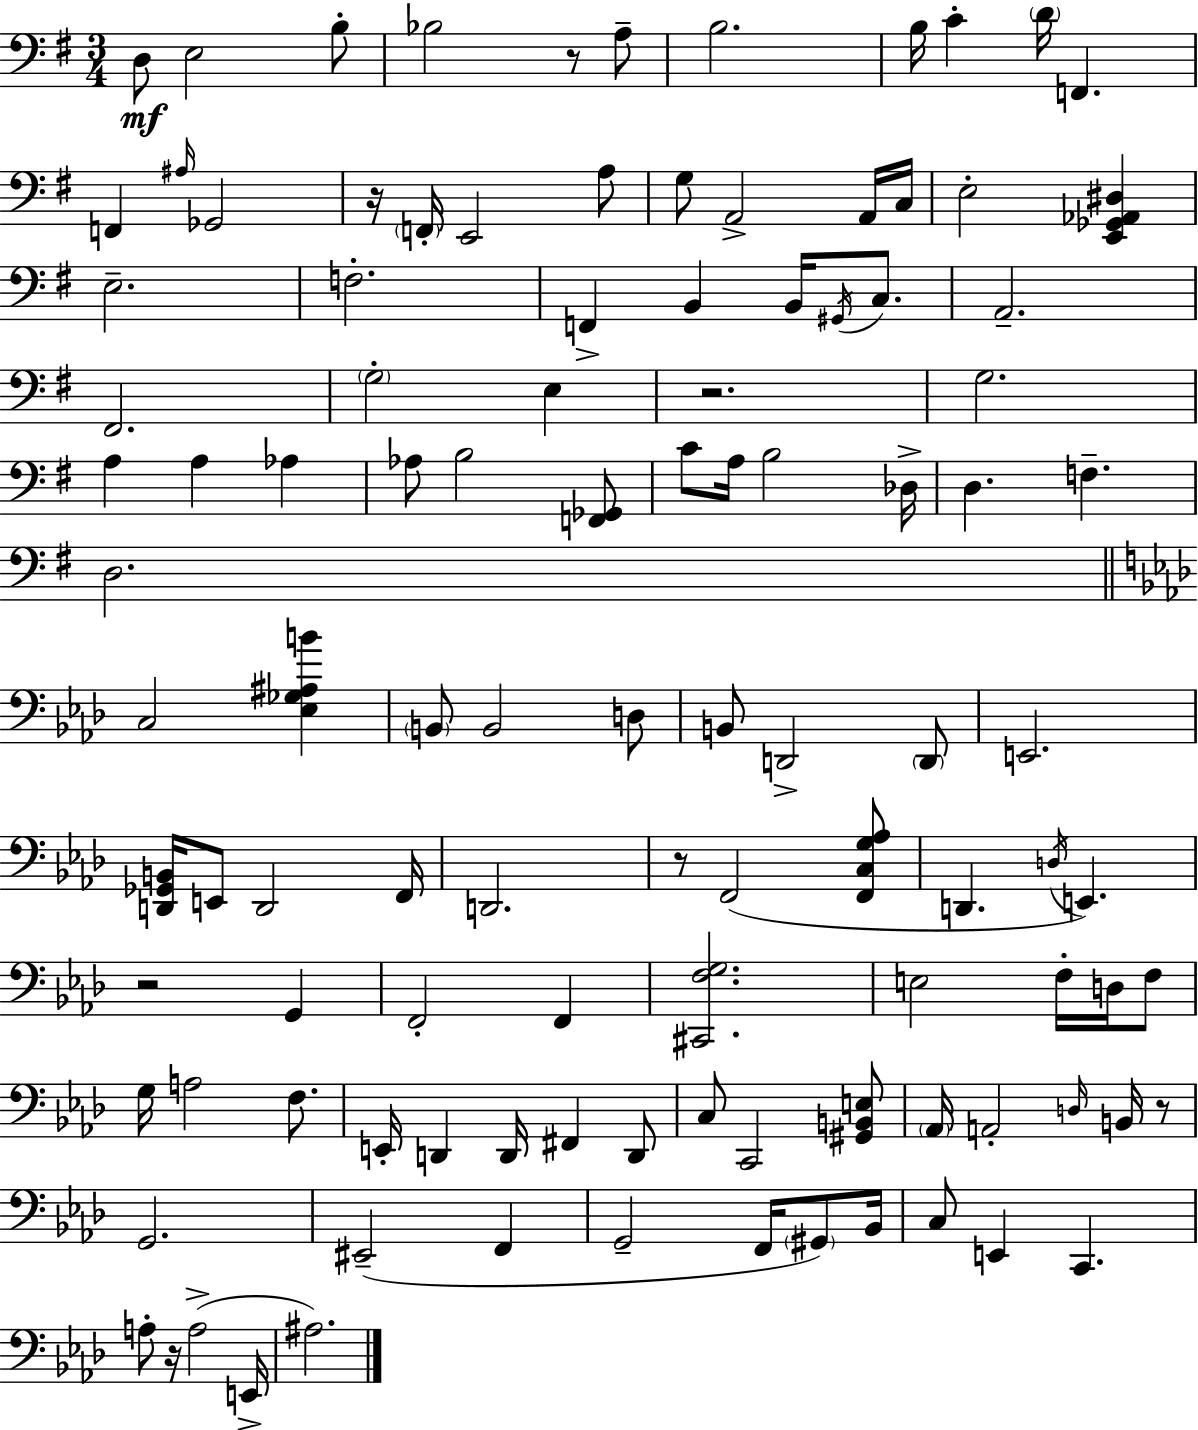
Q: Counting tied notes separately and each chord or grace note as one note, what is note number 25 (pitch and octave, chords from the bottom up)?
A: F2